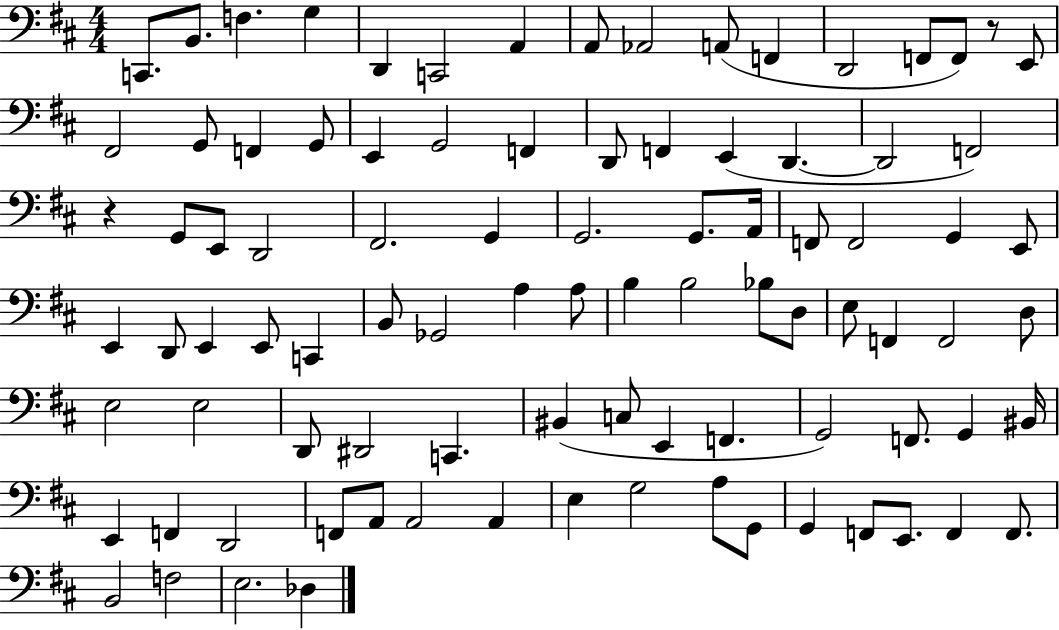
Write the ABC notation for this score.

X:1
T:
M:4/4
L:1/8
K:D clef=bass
=C,,3/2 B,,3/2 =F,3 G,2 | D,,2 =C,,4 A,,2 | A,, _A,,4 (=A,, =F,,2 | D,,4 =F,, =F,,) z E,, |
F,,4 G,, =F,,2 G,, | E,,2 G,,4 =F,,2 | D,, =F,,2 (E,,2 D,,3- | D,,4 =F,,4) |
z2 G,, E,, D,,4 | F,,6 G,,2 | G,,6 G,,3/2 A,,/2 | =F,, =F,,4 G,,2 E,, |
E,,2 D,, E,,2 E,, =C,,2 | B,, _G,,4 A,2 A, | B,2 B,4 _B, D, | E, =F,,2 =F,,4 D, |
E,4 E,4 | D,, ^D,,4 =C,,3 | (^B,,2 =C, E,,2 =F,,3 | G,,4) =F,,3/2 G,,2 ^B,,/2 |
E,,2 =F,,2 D,,4 | =F,, A,, A,,4 A,,2 | E,2 G,4 A, G,, | G,,2 =F,, E,,3/2 =F,,2 =F,,3/2 |
B,,4 =F,4 | E,6 _D,2 |]